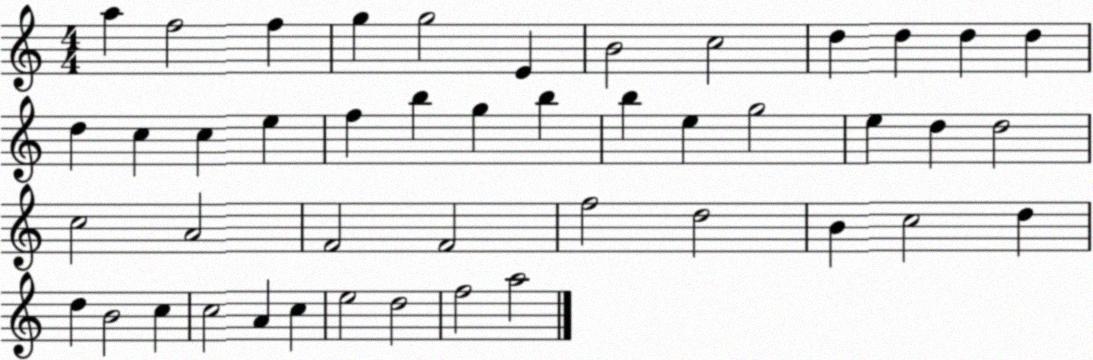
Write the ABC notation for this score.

X:1
T:
M:4/4
L:1/8
K:C
a2 f4 f2 | g2 g4 E2 | B4 c4 | d2 d2 d2 d2 |
d2 c2 c2 e2 | f2 b2 g2 b2 | b2 e2 g4 | e2 d2 d4 |
c4 A4 | F4 F4 | f4 d4 | B2 c4 d2 |
d2 B4 c2 | c4 A2 c2 | e4 d4 | f4 a4 |]